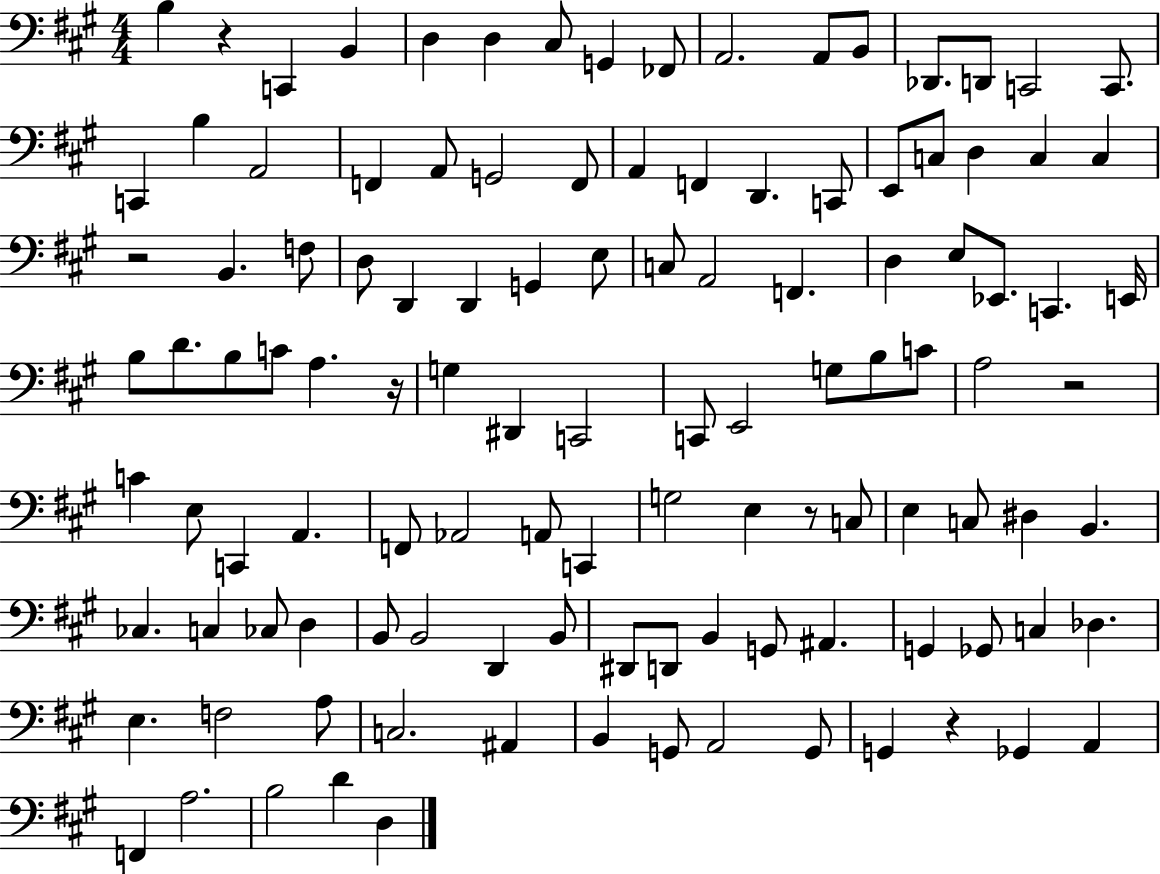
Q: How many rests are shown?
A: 6